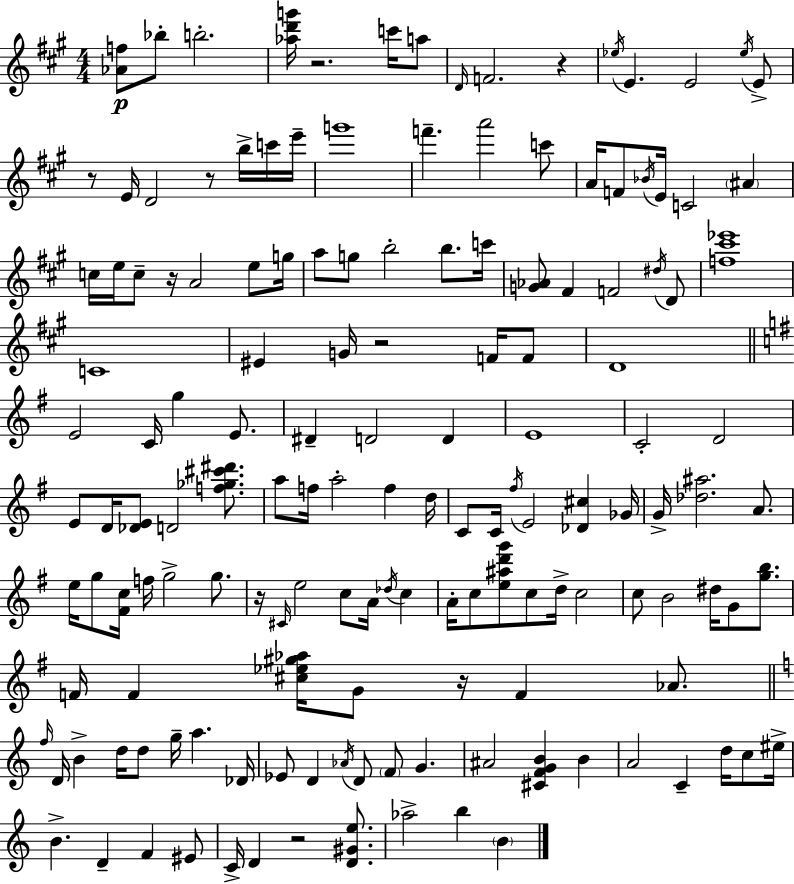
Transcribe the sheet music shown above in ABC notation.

X:1
T:
M:4/4
L:1/8
K:A
!p![_A=f] ._b .=b6 | [_ad'=g']/2 z6 =c'/2 =a | {D/2} =F6 z2 | {/_e/2} =E3 =E4 {/_e/2} !accent!=E |
z E/2 D4 z !accent!b/2 =c'/2 !tenuto!e'/2 | =g'8 | !tenuto!=f'3 a'4 =c' | A/2 =F {/_B/2} E/2 =C4 ^A2 |
=c/2 e/2 !tenuto!=c z/2 A4 e =g/2 | a =g .b4 b3/2 =c'/2 | [=G_A] F2 =F4 {/^d/2} =D | [=fc'_e']8 |
=C8 | ^E2 =G/2 z4 =F/2 =F | D8 ||
K:G
E4 C/2 g2 E3/2 | !tenuto!^D2 =D4 =D2 | E8 | .C4 D4 |
E D/2 [_DE] =D4 [=f_g^c'^d']3/2 | a =f/2 .a4 =f2 d/2 | C C/2 {/f/2} E4 [_D^c]2 _G/2 | !accent!G/2 [_d^a]6 =A3/2 |
e/2 g [Fc]/2 =f/2 !accent!g4 g3/2 | z/2 {^C/2} e4 =c A/2 {/_d/2} =c2 | .A/2 c [e^ad'g'] c !accent!d/2 c4 | c B4 ^d/2 G [gb]3/2 |
=F/2 =F2 [^c_e^g_a]/2 =G z/2 =F2 _A3/2 ||
K:C
{f/2} D/2 !accent!B2 d/2 d !tenuto!g/2 a3 _D/2 | _E D2 {/_A/2} D F G3 | ^A4 [^CFGB]2 B2 | A4 !tenuto!C2 d/2 c !accent!^e/2 |
!accent!B3 !tenuto!D2 F2 ^E | !accent!C/2 D2 z4 [D^Ge]3/2 | !accent!_a4 b2 B2 |]